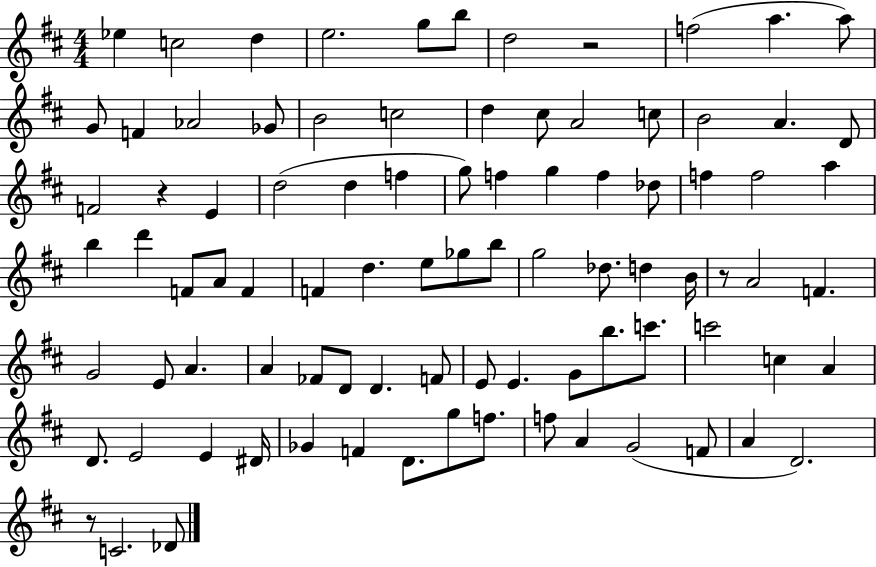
{
  \clef treble
  \numericTimeSignature
  \time 4/4
  \key d \major
  ees''4 c''2 d''4 | e''2. g''8 b''8 | d''2 r2 | f''2( a''4. a''8) | \break g'8 f'4 aes'2 ges'8 | b'2 c''2 | d''4 cis''8 a'2 c''8 | b'2 a'4. d'8 | \break f'2 r4 e'4 | d''2( d''4 f''4 | g''8) f''4 g''4 f''4 des''8 | f''4 f''2 a''4 | \break b''4 d'''4 f'8 a'8 f'4 | f'4 d''4. e''8 ges''8 b''8 | g''2 des''8. d''4 b'16 | r8 a'2 f'4. | \break g'2 e'8 a'4. | a'4 fes'8 d'8 d'4. f'8 | e'8 e'4. g'8 b''8. c'''8. | c'''2 c''4 a'4 | \break d'8. e'2 e'4 dis'16 | ges'4 f'4 d'8. g''8 f''8. | f''8 a'4 g'2( f'8 | a'4 d'2.) | \break r8 c'2. des'8 | \bar "|."
}